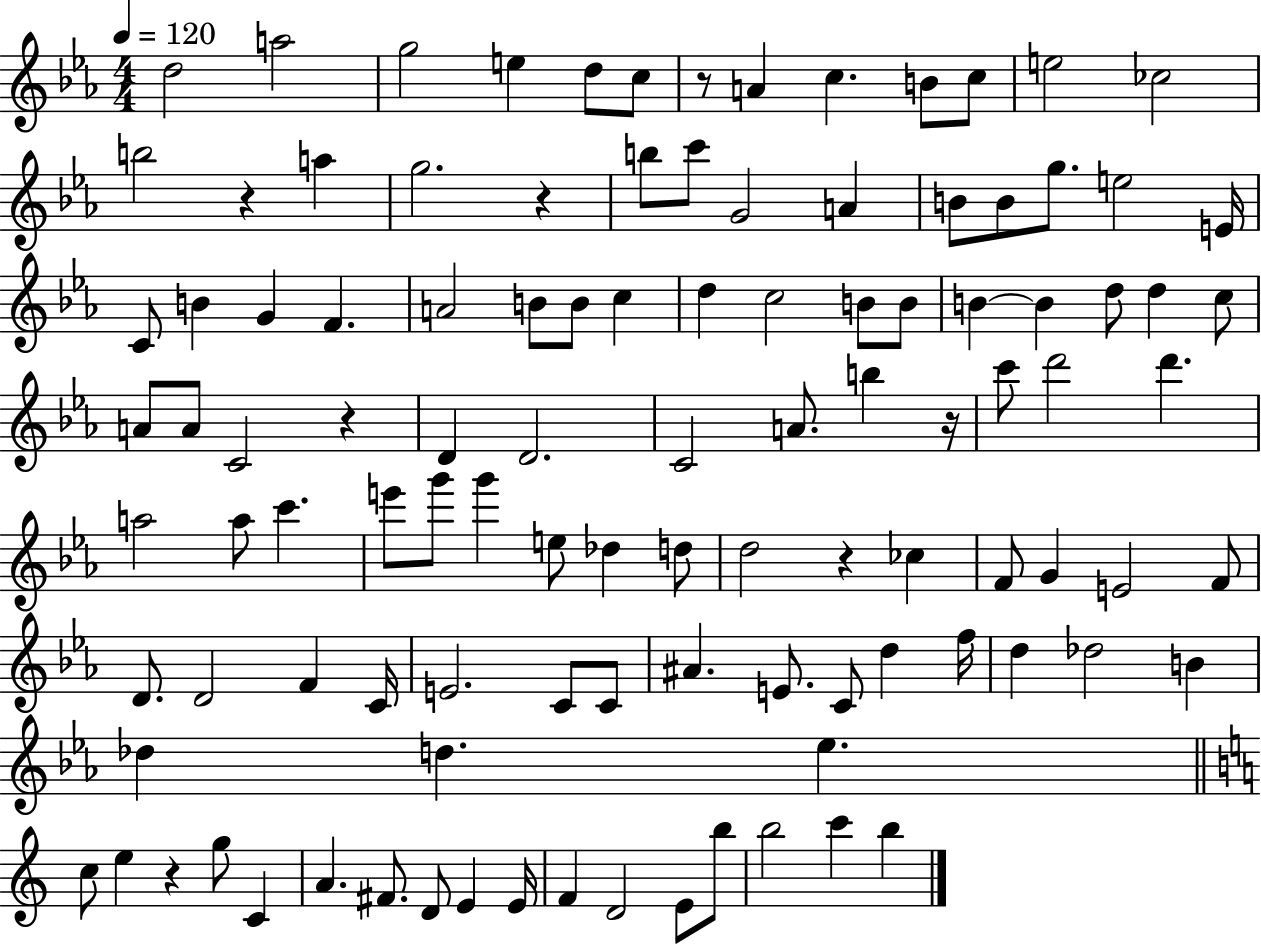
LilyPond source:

{
  \clef treble
  \numericTimeSignature
  \time 4/4
  \key ees \major
  \tempo 4 = 120
  d''2 a''2 | g''2 e''4 d''8 c''8 | r8 a'4 c''4. b'8 c''8 | e''2 ces''2 | \break b''2 r4 a''4 | g''2. r4 | b''8 c'''8 g'2 a'4 | b'8 b'8 g''8. e''2 e'16 | \break c'8 b'4 g'4 f'4. | a'2 b'8 b'8 c''4 | d''4 c''2 b'8 b'8 | b'4~ b'4 d''8 d''4 c''8 | \break a'8 a'8 c'2 r4 | d'4 d'2. | c'2 a'8. b''4 r16 | c'''8 d'''2 d'''4. | \break a''2 a''8 c'''4. | e'''8 g'''8 g'''4 e''8 des''4 d''8 | d''2 r4 ces''4 | f'8 g'4 e'2 f'8 | \break d'8. d'2 f'4 c'16 | e'2. c'8 c'8 | ais'4. e'8. c'8 d''4 f''16 | d''4 des''2 b'4 | \break des''4 d''4. ees''4. | \bar "||" \break \key c \major c''8 e''4 r4 g''8 c'4 | a'4. fis'8. d'8 e'4 e'16 | f'4 d'2 e'8 b''8 | b''2 c'''4 b''4 | \break \bar "|."
}